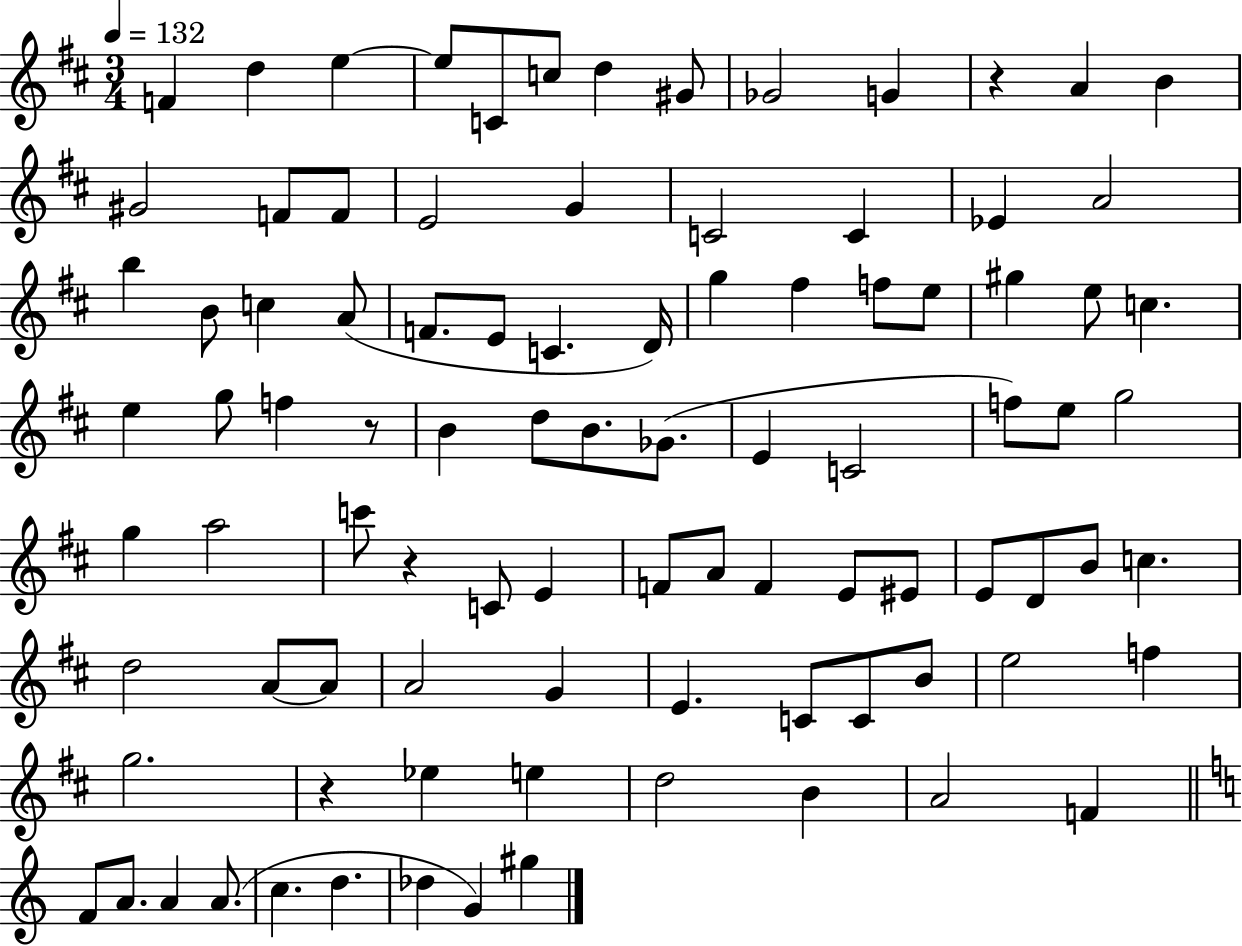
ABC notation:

X:1
T:
M:3/4
L:1/8
Q:1/4=132
K:D
=F2 d2 e2- | e =C =c d2 ^G | _G4 =G2 | z2 A2 B2 |
^G4 =F =F | E4 G2 | =C4 =C2 | _E2 A4 |
b2 B =c2 (A | =F3/2 E =C3 D/2) | g2 f2 =f e | ^g2 e =c3 |
e2 g =f2 z | B2 d B3/2 (_G3/2 | E2 =C4 | =f) e g4 |
g2 a4 | =c' z2 =C E2 | =F A =F2 E ^E | E D B =c3 |
d4 A- A | A4 G2 | E3 =C =C B | e4 =f2 |
g6 | z2 _e2 =e2 | d4 B2 | A4 =F2 ||
K:Am
F A3/2 A2 (A3/2 | c3 d3 | _d2 G2) ^g2 |]